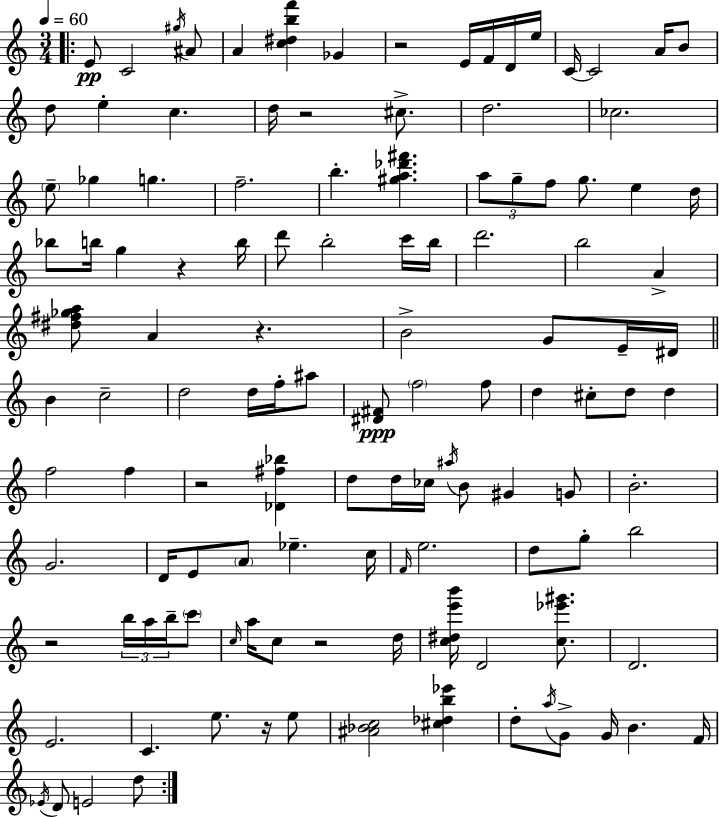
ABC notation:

X:1
T:
M:3/4
L:1/8
Q:1/4=60
K:Am
|: !pp!E C4 {/^g/2} ^A | A2 [c^dbf']2 _G2 | z4 E/2 F/2 D/2 e/2 | C/2- C4 A/2 B |
d .e2 c3 | d/2 z4 !accent!^c3/2 | d6 | _c6 |
!tenuto!e _g2 =g3 | !tenuto!f6 | .b3 [^ga_d'^f']3 | (3a !tenuto!g f g3/2 e2 d/2 |
_b =b/2 g2 z2 =b/2 | d' .b4 c'/2 b/2 | d'6 | b4 !accent!A2 |
[^d^f_ga] A2 z3 | !accent!B4 G !tenuto!E/2 ^D/2 ||
K:C
B2 !tenuto!c4 | d4 d/2 .f/2 ^a | !ppp![^D^F] =f4 =f | d2 .^c d d2 |
f4 f2 | z4 [_D^f_b]2 | d d/2 _c/2 {/^a/2} B ^G2 =G | .B6 |
G6 | D/2 E A !tenuto!_e3 c/2 | {F/2} e6 | d .g b4 |
z4 (3b/2 a/2 !tenuto!b/2 c' | {c/2} a/2 c z4 d/2 | [c^de'b']/2 =D4 [c_e'^g']3/2 | D6 |
E6 | C3 e3/2 z/2 e | [^A_Bc]4 [^c_d=b_e']2 | .d {/a/2} !accent!G G/2 B3 F/2 |
{/_E/2} D =E4 d :|